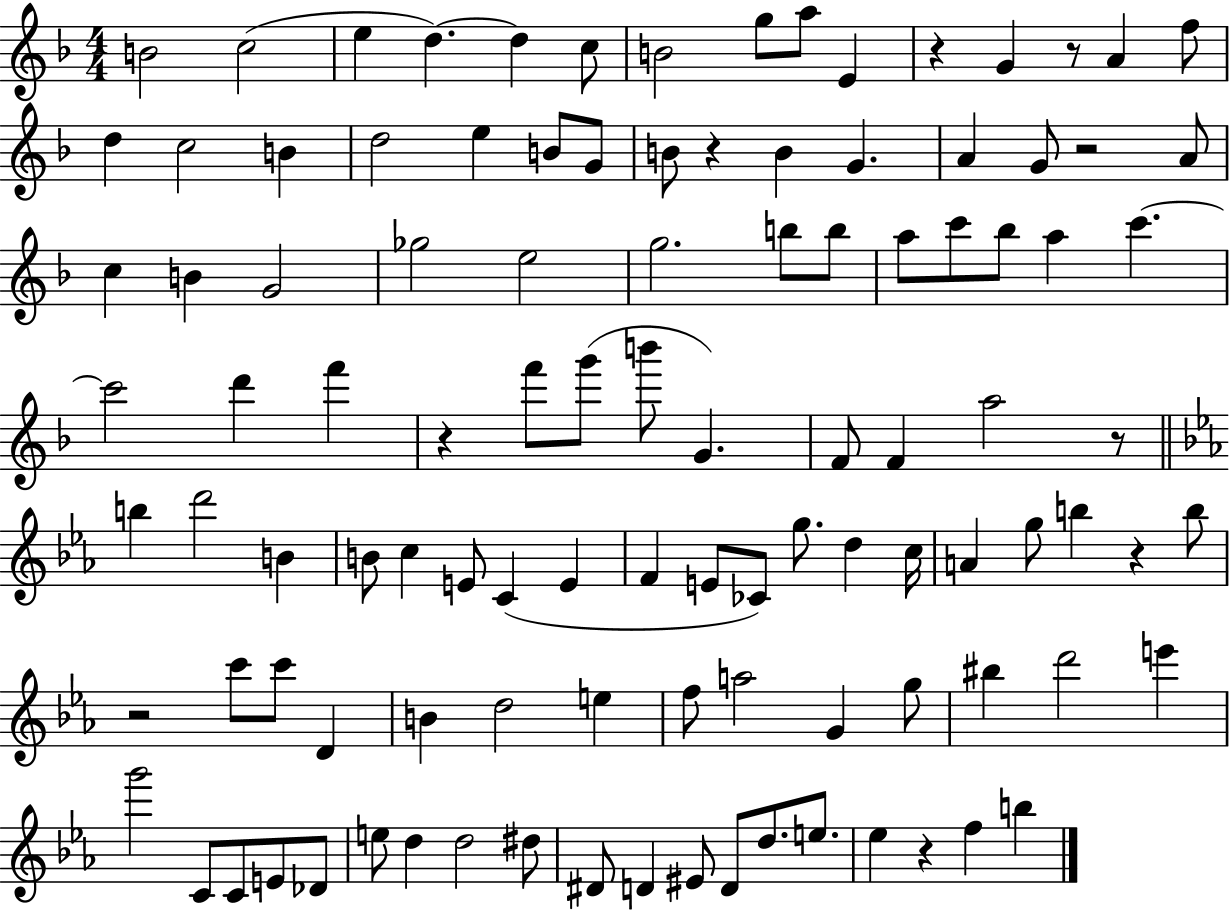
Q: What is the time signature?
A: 4/4